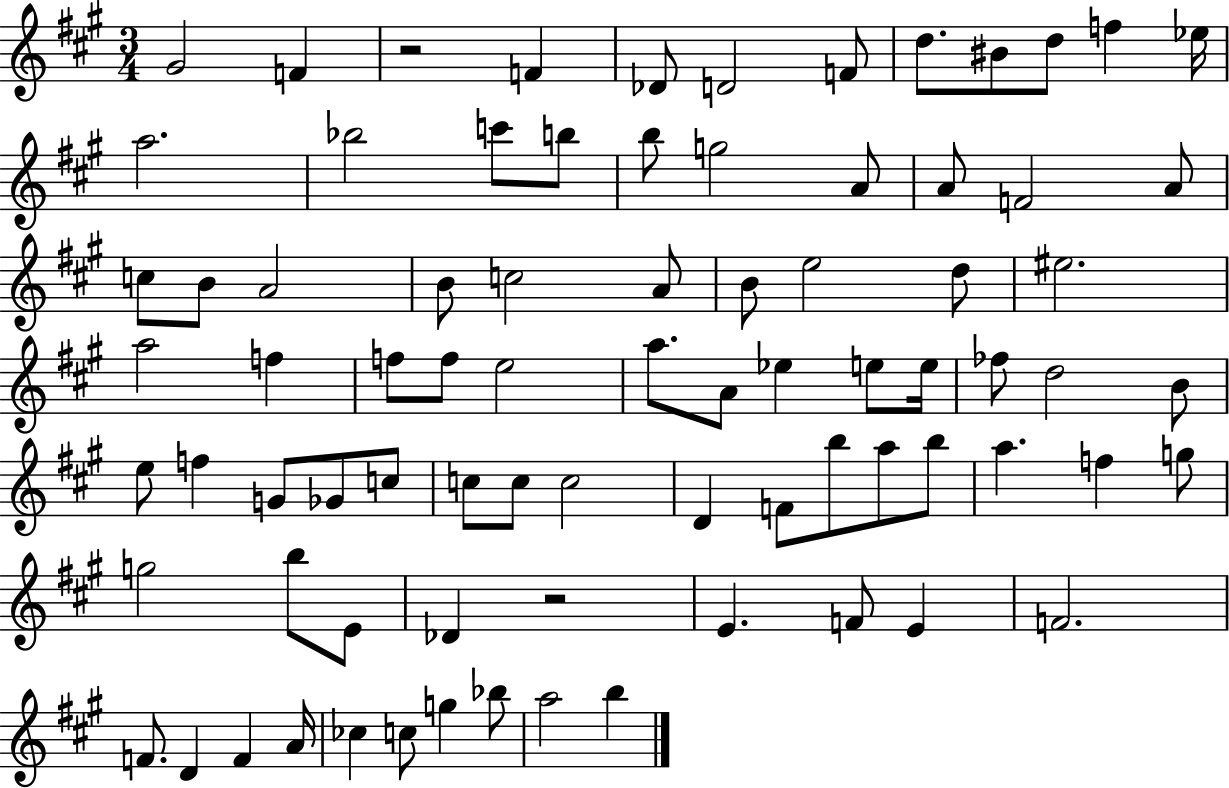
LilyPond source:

{
  \clef treble
  \numericTimeSignature
  \time 3/4
  \key a \major
  gis'2 f'4 | r2 f'4 | des'8 d'2 f'8 | d''8. bis'8 d''8 f''4 ees''16 | \break a''2. | bes''2 c'''8 b''8 | b''8 g''2 a'8 | a'8 f'2 a'8 | \break c''8 b'8 a'2 | b'8 c''2 a'8 | b'8 e''2 d''8 | eis''2. | \break a''2 f''4 | f''8 f''8 e''2 | a''8. a'8 ees''4 e''8 e''16 | fes''8 d''2 b'8 | \break e''8 f''4 g'8 ges'8 c''8 | c''8 c''8 c''2 | d'4 f'8 b''8 a''8 b''8 | a''4. f''4 g''8 | \break g''2 b''8 e'8 | des'4 r2 | e'4. f'8 e'4 | f'2. | \break f'8. d'4 f'4 a'16 | ces''4 c''8 g''4 bes''8 | a''2 b''4 | \bar "|."
}